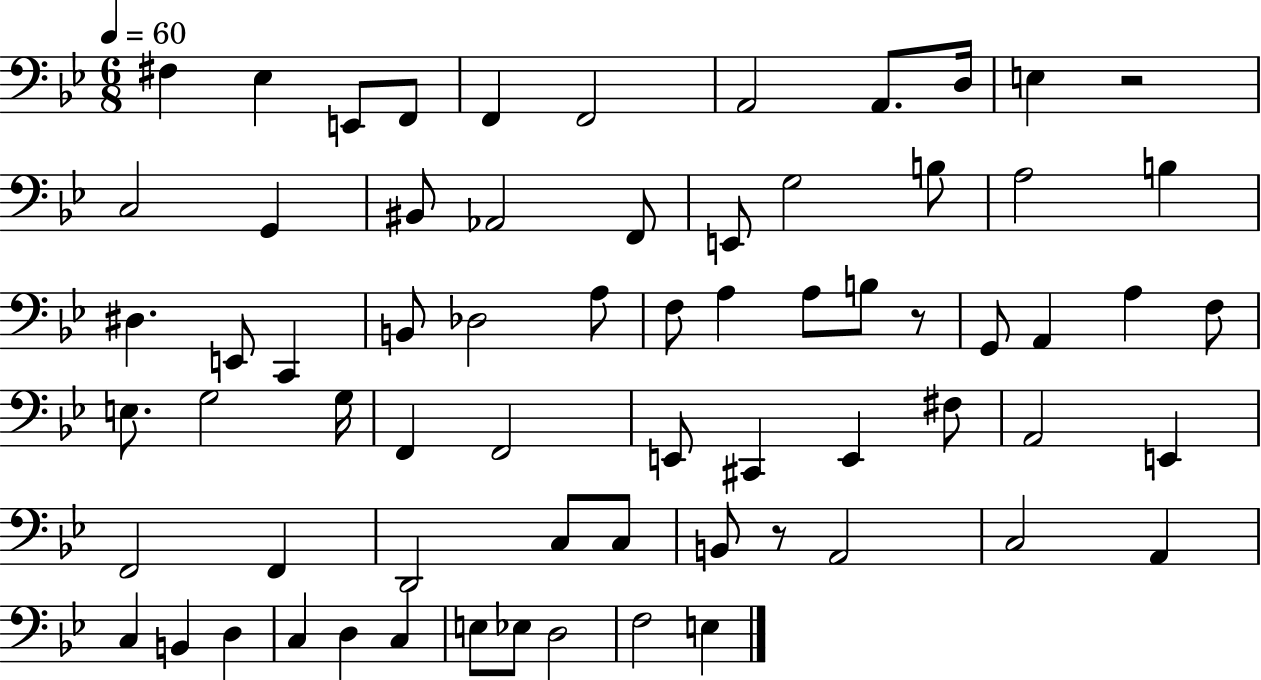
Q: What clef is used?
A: bass